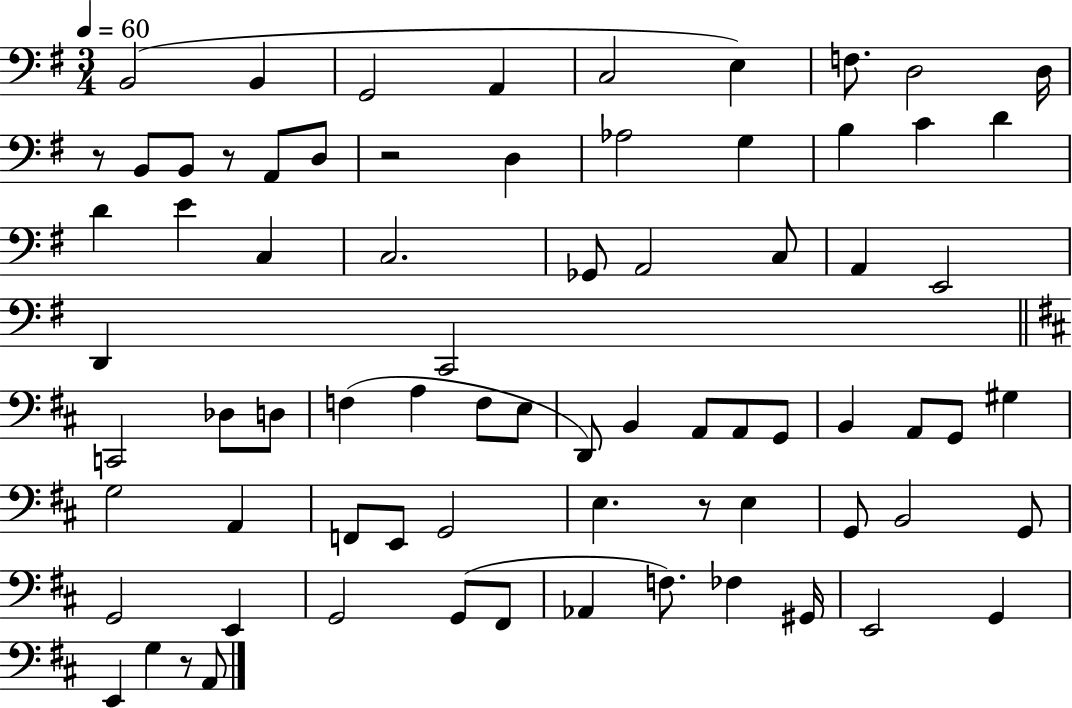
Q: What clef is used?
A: bass